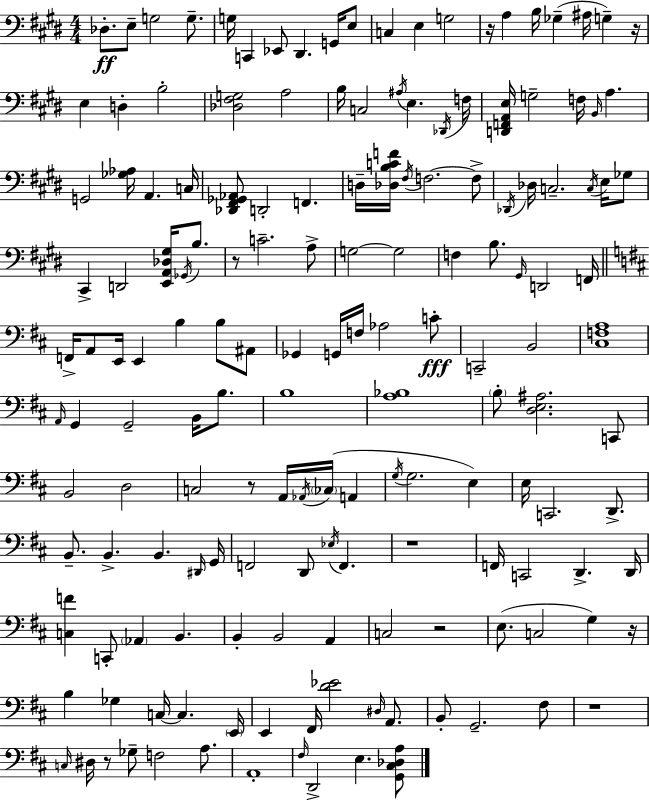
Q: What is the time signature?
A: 4/4